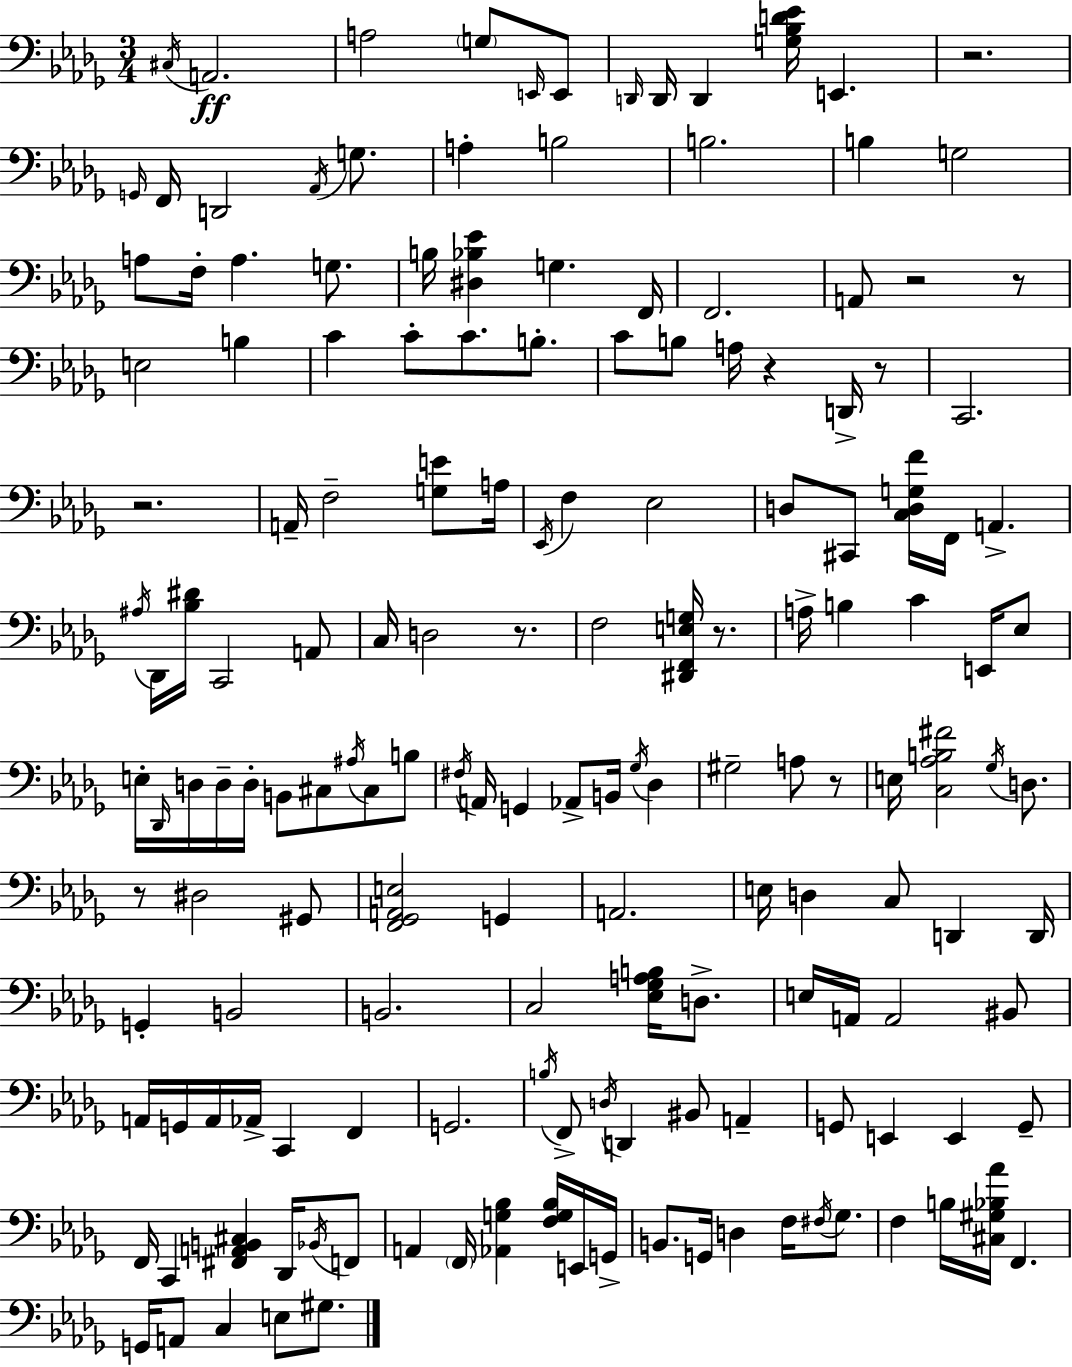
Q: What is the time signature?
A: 3/4